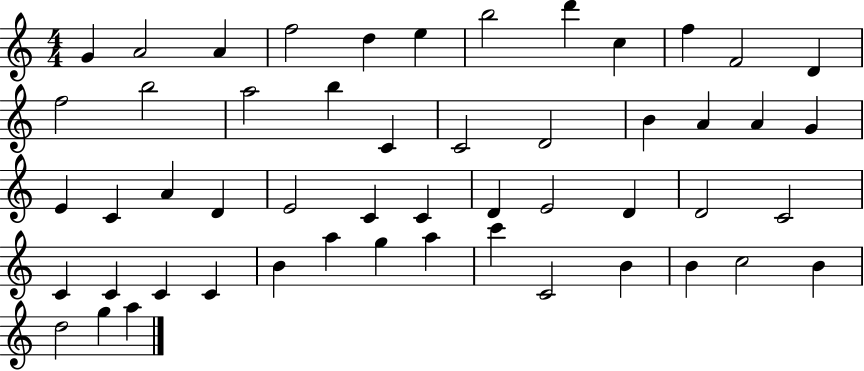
G4/q A4/h A4/q F5/h D5/q E5/q B5/h D6/q C5/q F5/q F4/h D4/q F5/h B5/h A5/h B5/q C4/q C4/h D4/h B4/q A4/q A4/q G4/q E4/q C4/q A4/q D4/q E4/h C4/q C4/q D4/q E4/h D4/q D4/h C4/h C4/q C4/q C4/q C4/q B4/q A5/q G5/q A5/q C6/q C4/h B4/q B4/q C5/h B4/q D5/h G5/q A5/q